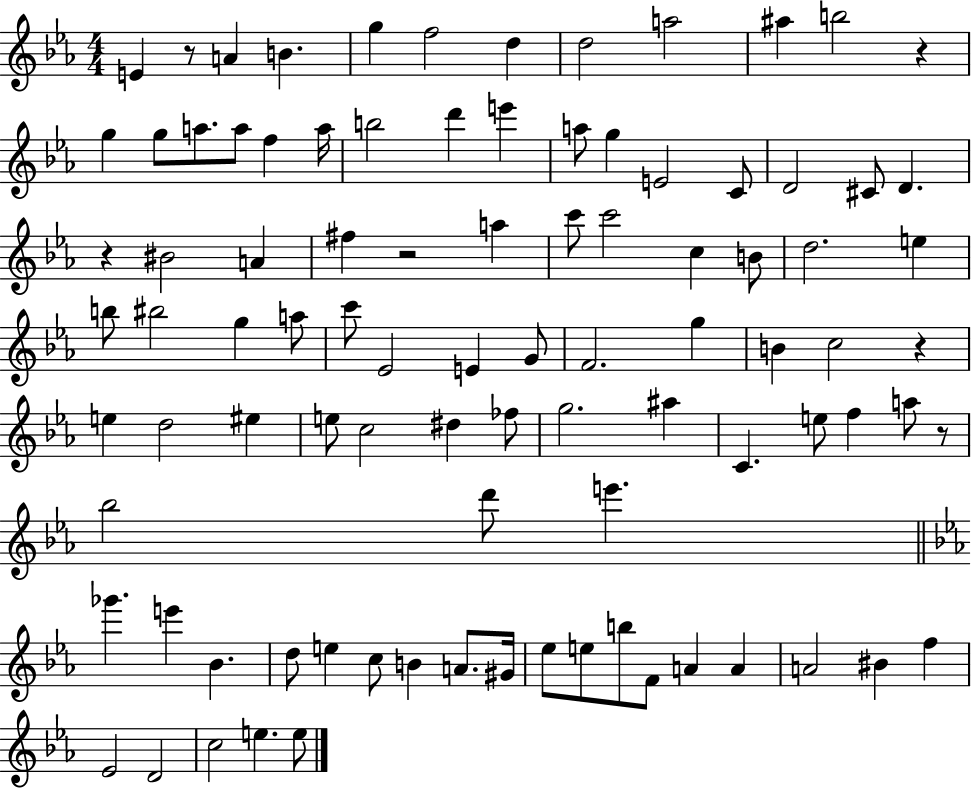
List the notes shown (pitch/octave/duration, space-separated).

E4/q R/e A4/q B4/q. G5/q F5/h D5/q D5/h A5/h A#5/q B5/h R/q G5/q G5/e A5/e. A5/e F5/q A5/s B5/h D6/q E6/q A5/e G5/q E4/h C4/e D4/h C#4/e D4/q. R/q B#4/h A4/q F#5/q R/h A5/q C6/e C6/h C5/q B4/e D5/h. E5/q B5/e B#5/h G5/q A5/e C6/e Eb4/h E4/q G4/e F4/h. G5/q B4/q C5/h R/q E5/q D5/h E#5/q E5/e C5/h D#5/q Fb5/e G5/h. A#5/q C4/q. E5/e F5/q A5/e R/e Bb5/h D6/e E6/q. Gb6/q. E6/q Bb4/q. D5/e E5/q C5/e B4/q A4/e. G#4/s Eb5/e E5/e B5/e F4/e A4/q A4/q A4/h B#4/q F5/q Eb4/h D4/h C5/h E5/q. E5/e